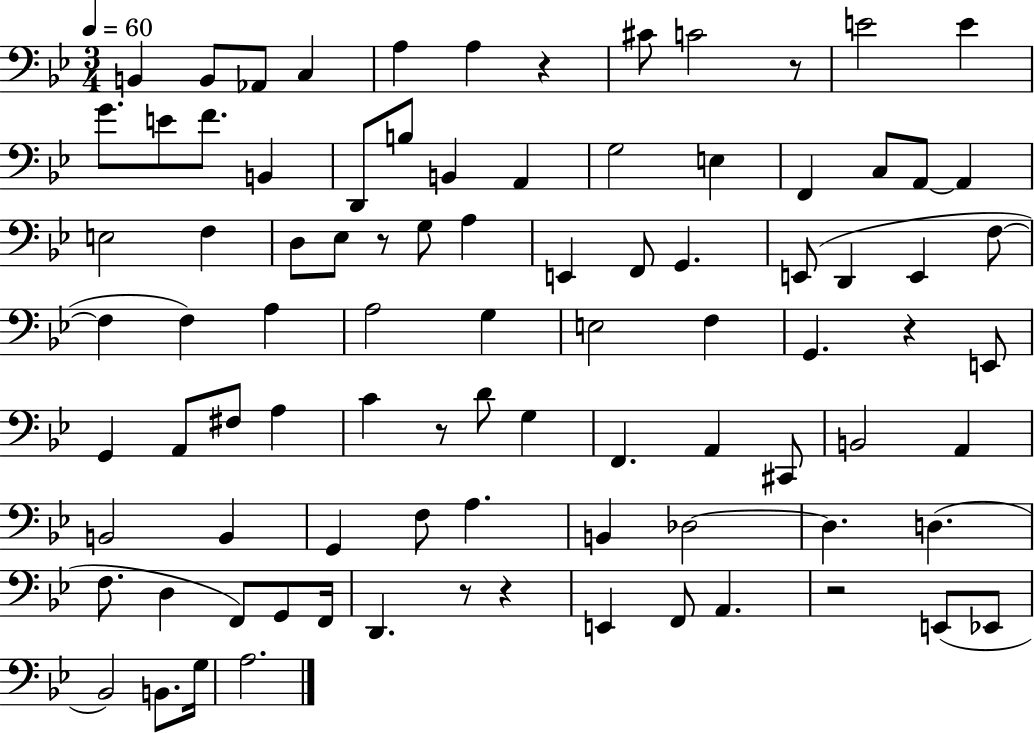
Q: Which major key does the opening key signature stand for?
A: Bb major